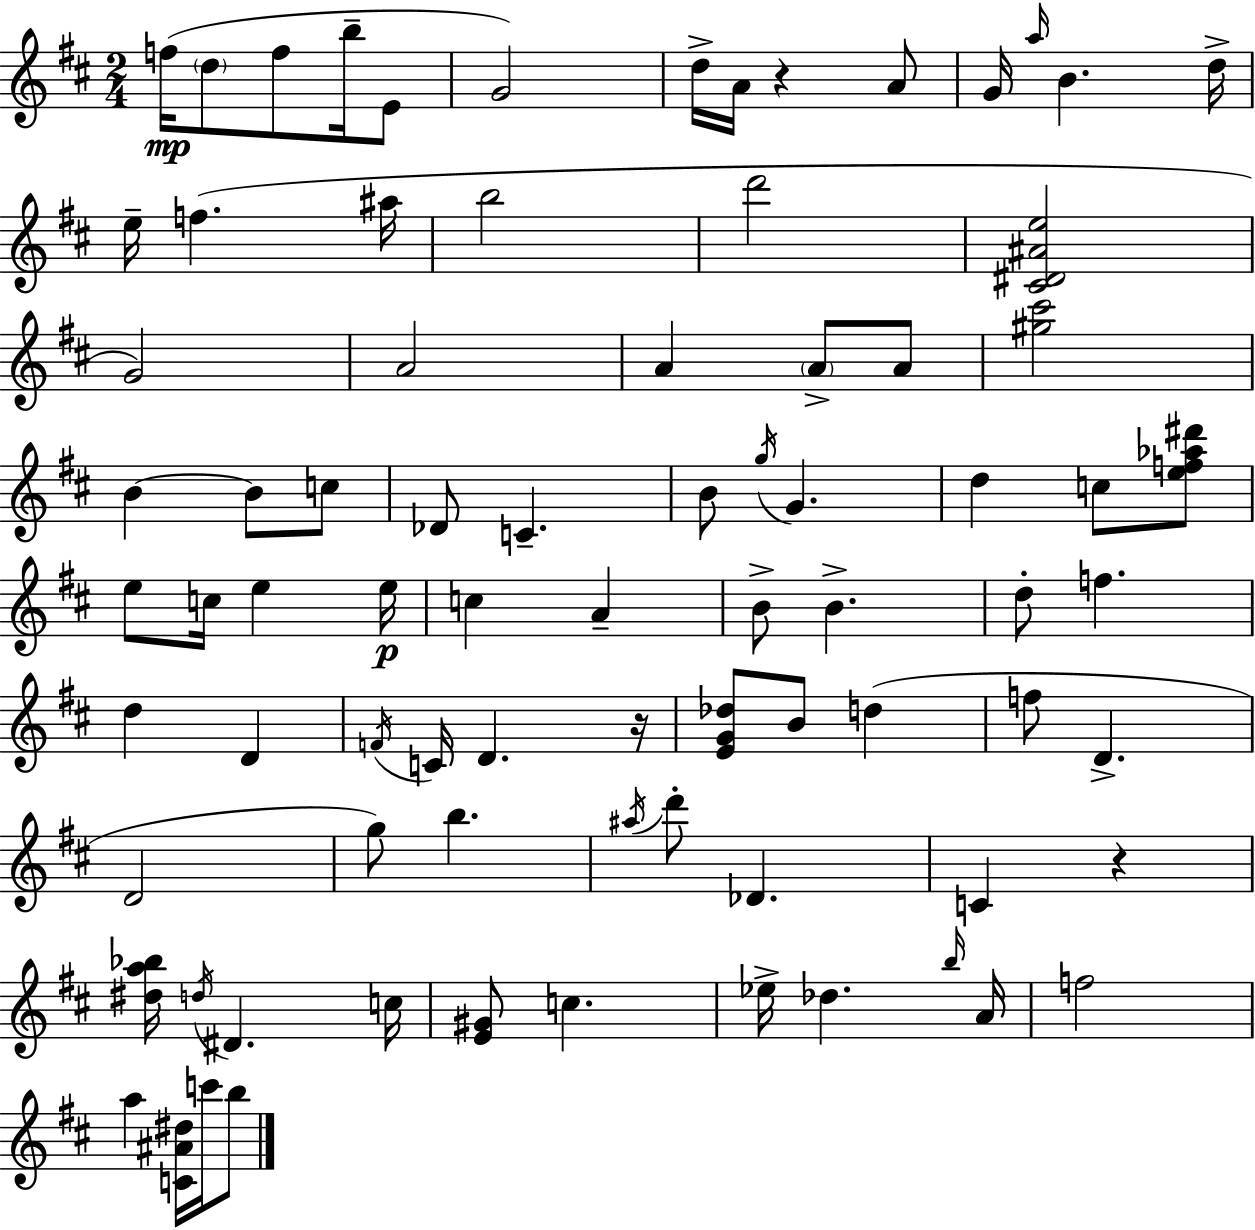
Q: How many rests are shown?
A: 3